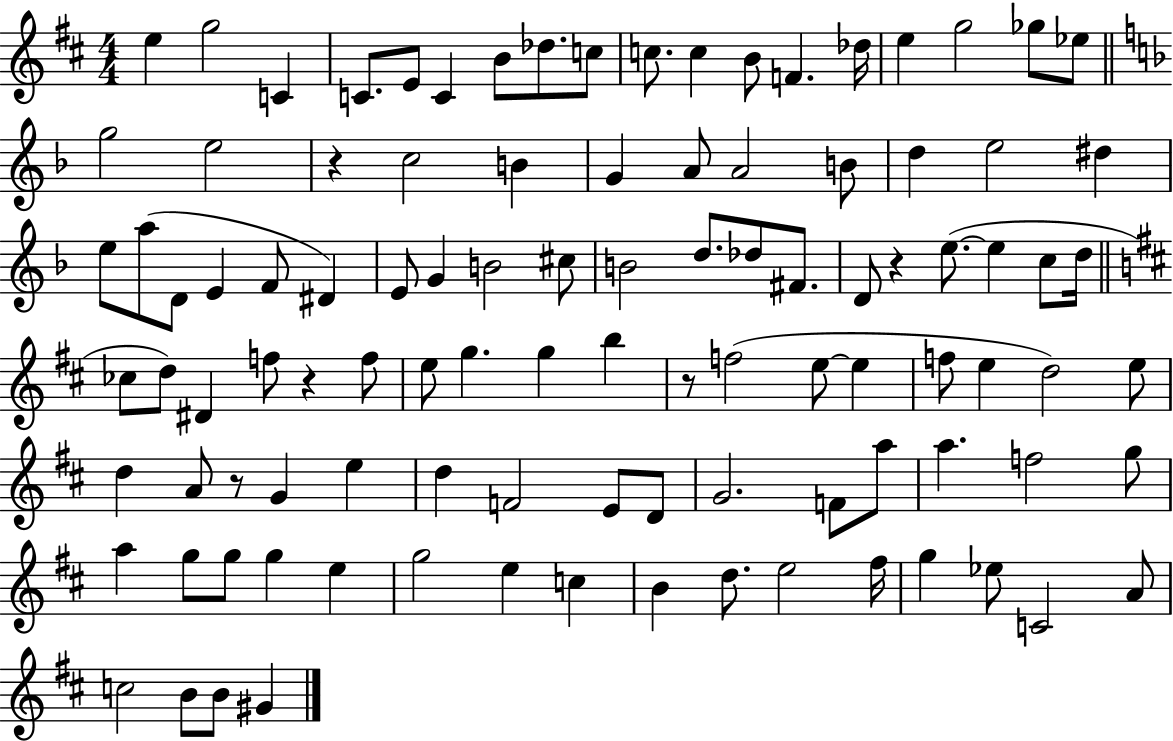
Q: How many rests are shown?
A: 5